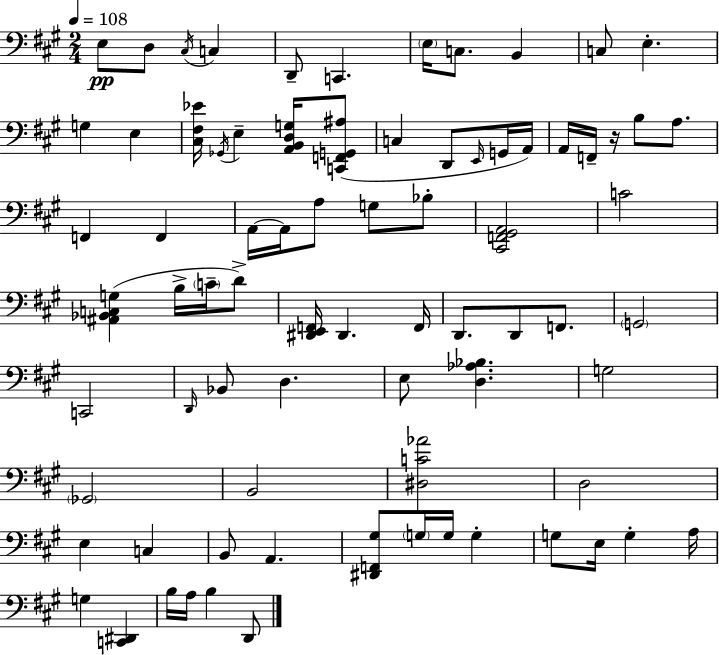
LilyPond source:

{
  \clef bass
  \numericTimeSignature
  \time 2/4
  \key a \major
  \tempo 4 = 108
  e8\pp d8 \acciaccatura { cis16 } c4 | d,8-- c,4. | \parenthesize e16 c8. b,4 | c8 e4.-. | \break g4 e4 | <cis fis ees'>16 \acciaccatura { ges,16 } e4-- <a, b, d g>16 <c, f, g, ais>8( | c4 d,8 \grace { e,16 } g,16 a,16) | a,16 f,16-- r16 b8 a8. | \break f,4 f,4 | a,16~ a,16 a8 g8 bes8-. | <cis, f, gis, a,>2 | c'2 | \break <ais, bes, c g>4( b16-> \parenthesize c'16-- d'8->) | <dis, e, f,>16 dis,4. f,16 | d,8. d,8 f,8. | \parenthesize g,2 | \break c,2 | \grace { d,16 } bes,8 d4. | e8 <d aes bes>4. | g2 | \break \parenthesize ges,2 | b,2 | <dis c' aes'>2 | d2 | \break e4 c4 | b,8 a,4. | <dis, f, gis>8 \parenthesize g16 g16 g4-. | g8 e16 g4-. a16 | \break g4 <c, dis,>4 | b16 a16 b4 d,8 | \bar "|."
}